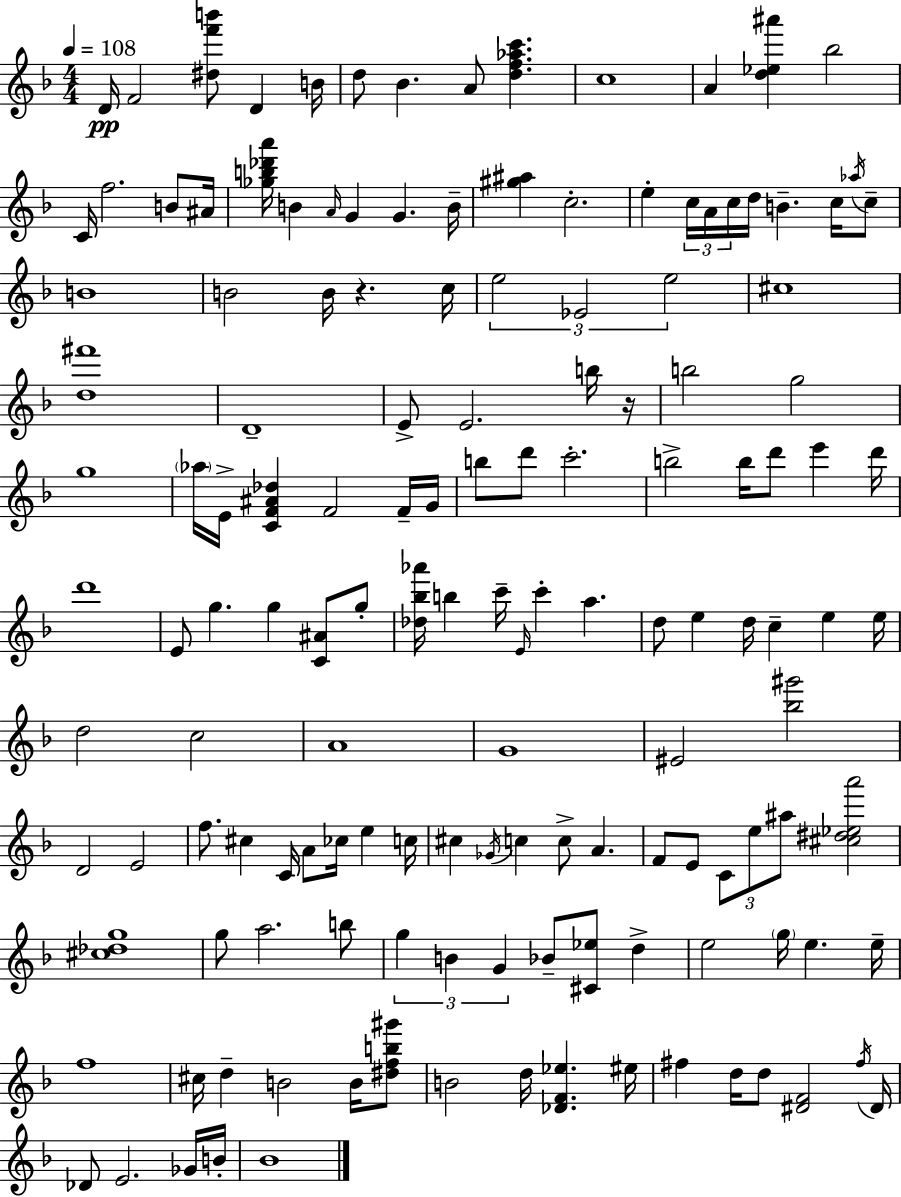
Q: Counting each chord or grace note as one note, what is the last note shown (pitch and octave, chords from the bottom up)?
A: Bb4